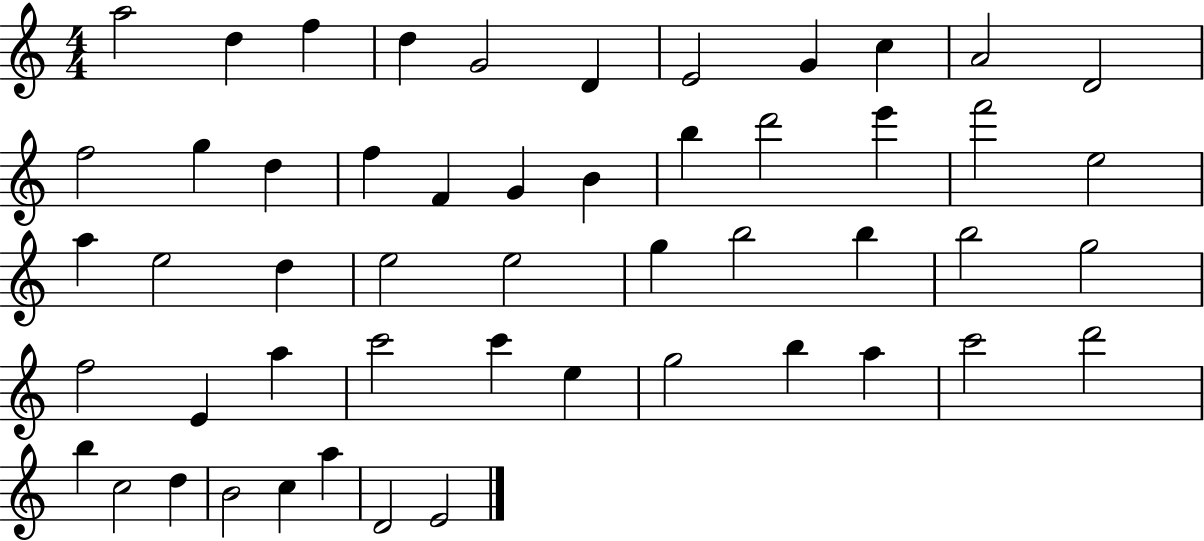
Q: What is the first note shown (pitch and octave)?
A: A5